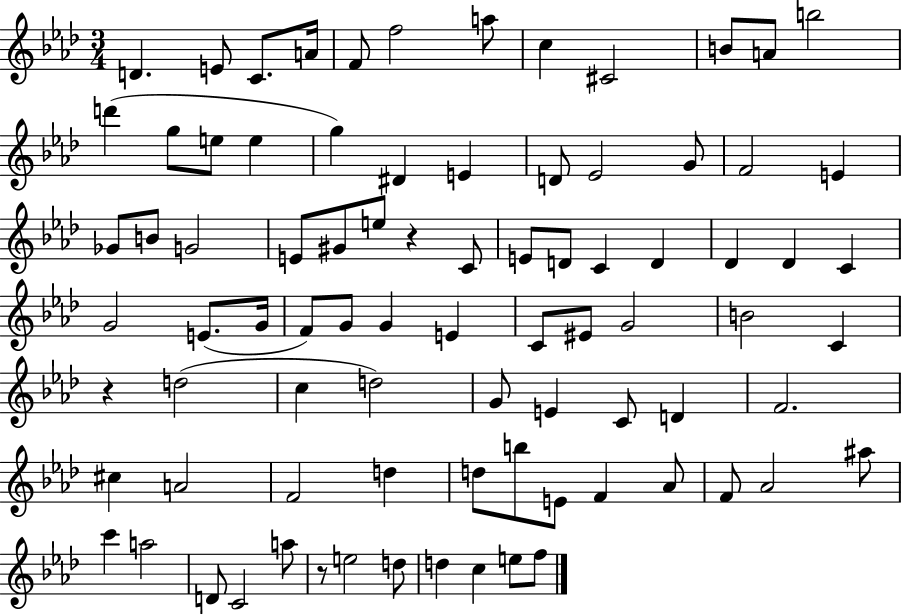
{
  \clef treble
  \numericTimeSignature
  \time 3/4
  \key aes \major
  d'4. e'8 c'8. a'16 | f'8 f''2 a''8 | c''4 cis'2 | b'8 a'8 b''2 | \break d'''4( g''8 e''8 e''4 | g''4) dis'4 e'4 | d'8 ees'2 g'8 | f'2 e'4 | \break ges'8 b'8 g'2 | e'8 gis'8 e''8 r4 c'8 | e'8 d'8 c'4 d'4 | des'4 des'4 c'4 | \break g'2 e'8.( g'16 | f'8) g'8 g'4 e'4 | c'8 eis'8 g'2 | b'2 c'4 | \break r4 d''2( | c''4 d''2) | g'8 e'4 c'8 d'4 | f'2. | \break cis''4 a'2 | f'2 d''4 | d''8 b''8 e'8 f'4 aes'8 | f'8 aes'2 ais''8 | \break c'''4 a''2 | d'8 c'2 a''8 | r8 e''2 d''8 | d''4 c''4 e''8 f''8 | \break \bar "|."
}